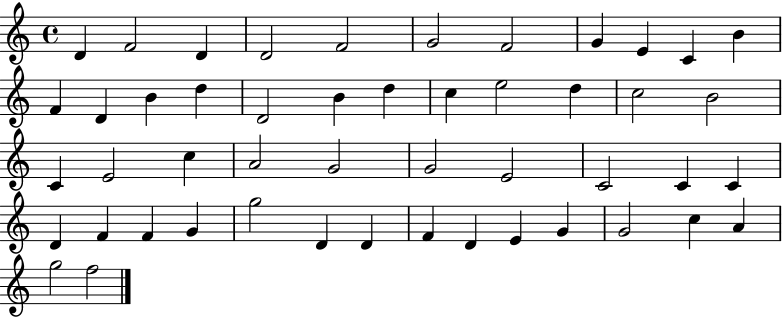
X:1
T:
M:C
L:1/8
K:C
D2 F4 D2 | D4 F4 | G4 F4 | G2 E2 C2 B2 |
F2 D2 B2 d2 | D4 B2 d2 | c2 e4 d2 | c4 B4 |
C2 E4 c2 | A4 G4 | G4 E4 | C4 C2 C2 |
D2 F2 F2 G2 | g4 D2 D2 | F2 D2 E2 G2 | G4 c2 A2 |
g4 f4 |]